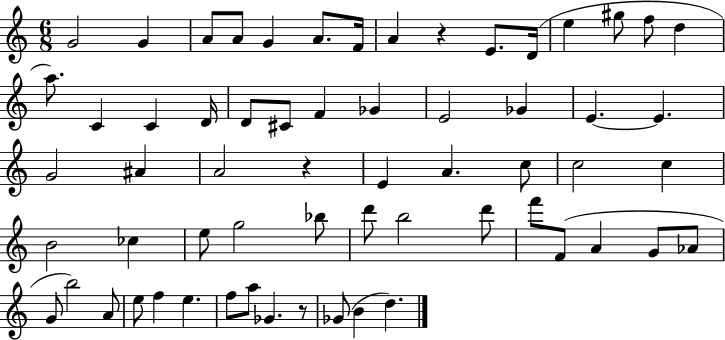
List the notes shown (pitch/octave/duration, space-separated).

G4/h G4/q A4/e A4/e G4/q A4/e. F4/s A4/q R/q E4/e. D4/s E5/q G#5/e F5/e D5/q A5/e. C4/q C4/q D4/s D4/e C#4/e F4/q Gb4/q E4/h Gb4/q E4/q. E4/q. G4/h A#4/q A4/h R/q E4/q A4/q. C5/e C5/h C5/q B4/h Cb5/q E5/e G5/h Bb5/e D6/e B5/h D6/e F6/e F4/e A4/q G4/e Ab4/e G4/e B5/h A4/e E5/e F5/q E5/q. F5/e A5/e Gb4/q. R/e Gb4/e B4/q D5/q.